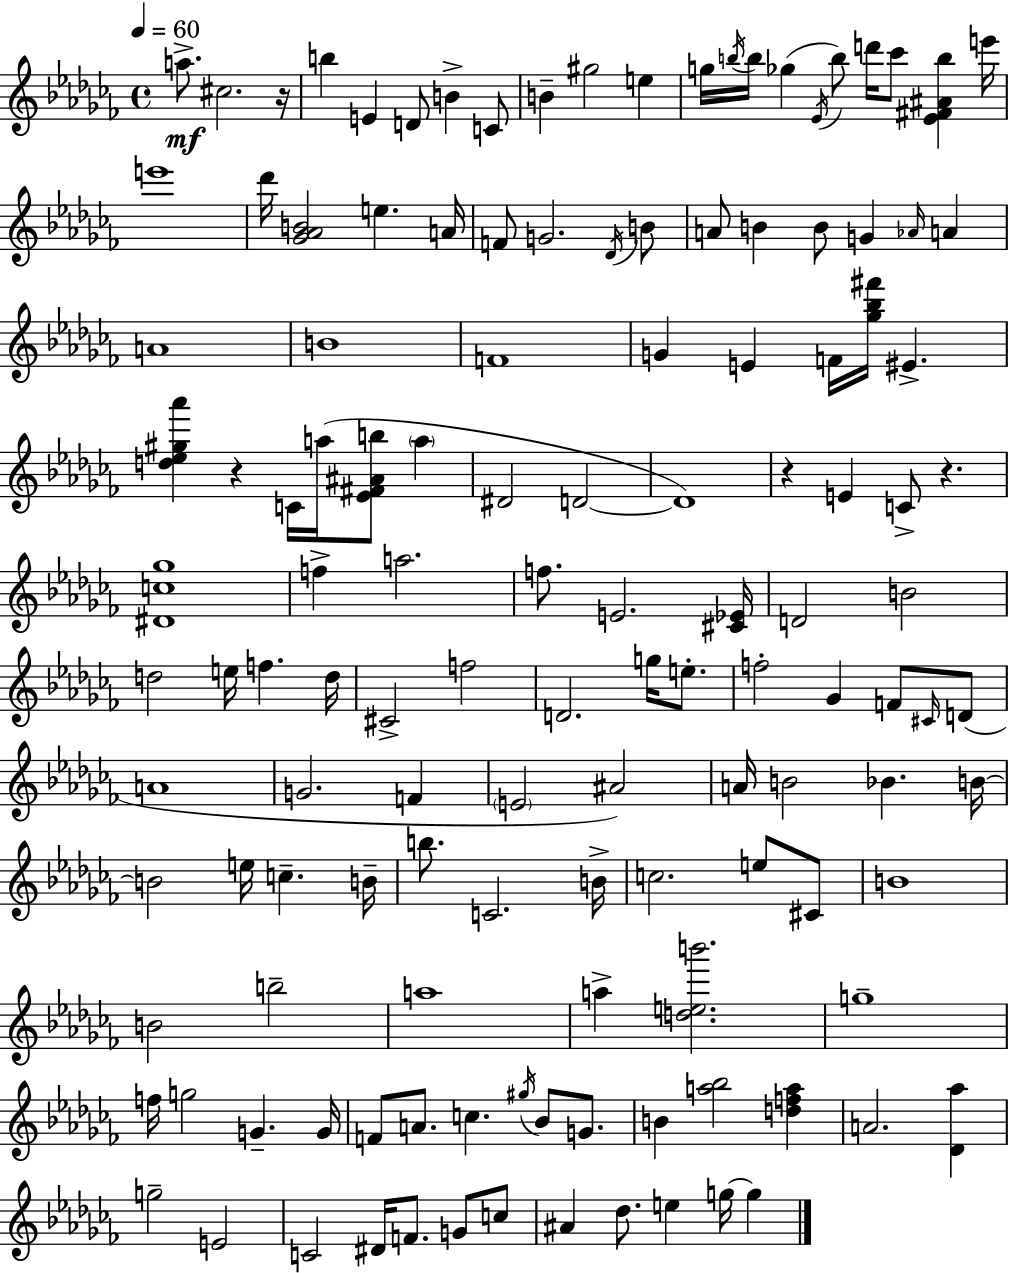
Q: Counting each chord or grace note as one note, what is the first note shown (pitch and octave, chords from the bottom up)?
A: A5